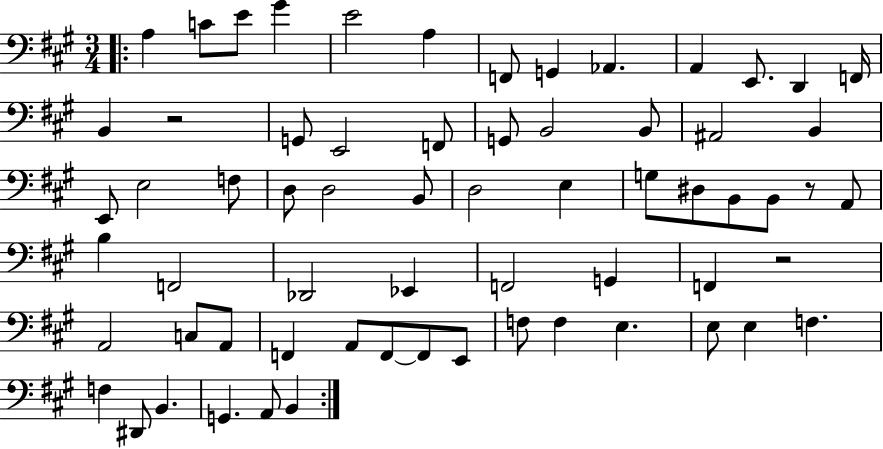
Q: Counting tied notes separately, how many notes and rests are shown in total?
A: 65